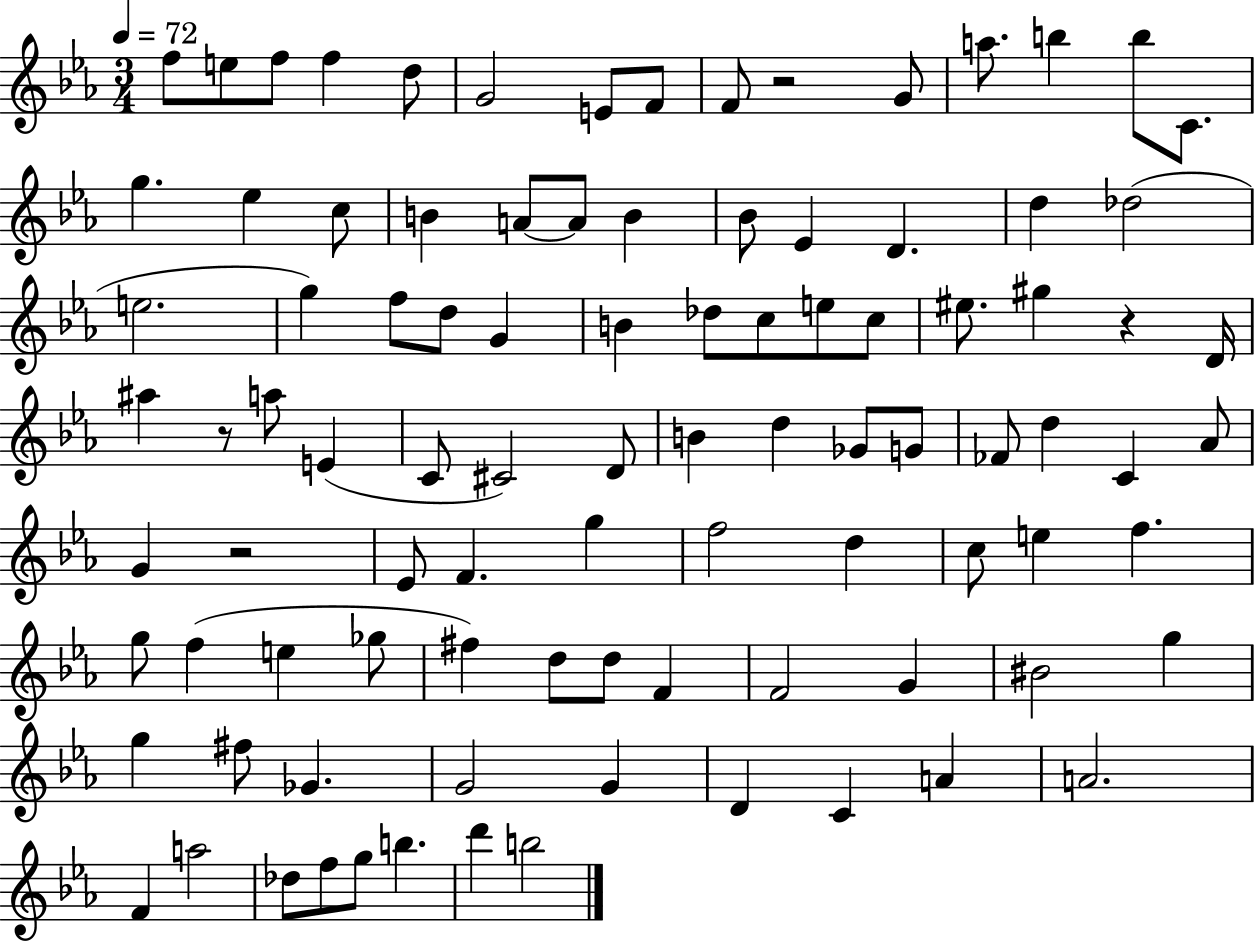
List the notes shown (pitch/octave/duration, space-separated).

F5/e E5/e F5/e F5/q D5/e G4/h E4/e F4/e F4/e R/h G4/e A5/e. B5/q B5/e C4/e. G5/q. Eb5/q C5/e B4/q A4/e A4/e B4/q Bb4/e Eb4/q D4/q. D5/q Db5/h E5/h. G5/q F5/e D5/e G4/q B4/q Db5/e C5/e E5/e C5/e E#5/e. G#5/q R/q D4/s A#5/q R/e A5/e E4/q C4/e C#4/h D4/e B4/q D5/q Gb4/e G4/e Fb4/e D5/q C4/q Ab4/e G4/q R/h Eb4/e F4/q. G5/q F5/h D5/q C5/e E5/q F5/q. G5/e F5/q E5/q Gb5/e F#5/q D5/e D5/e F4/q F4/h G4/q B#4/h G5/q G5/q F#5/e Gb4/q. G4/h G4/q D4/q C4/q A4/q A4/h. F4/q A5/h Db5/e F5/e G5/e B5/q. D6/q B5/h